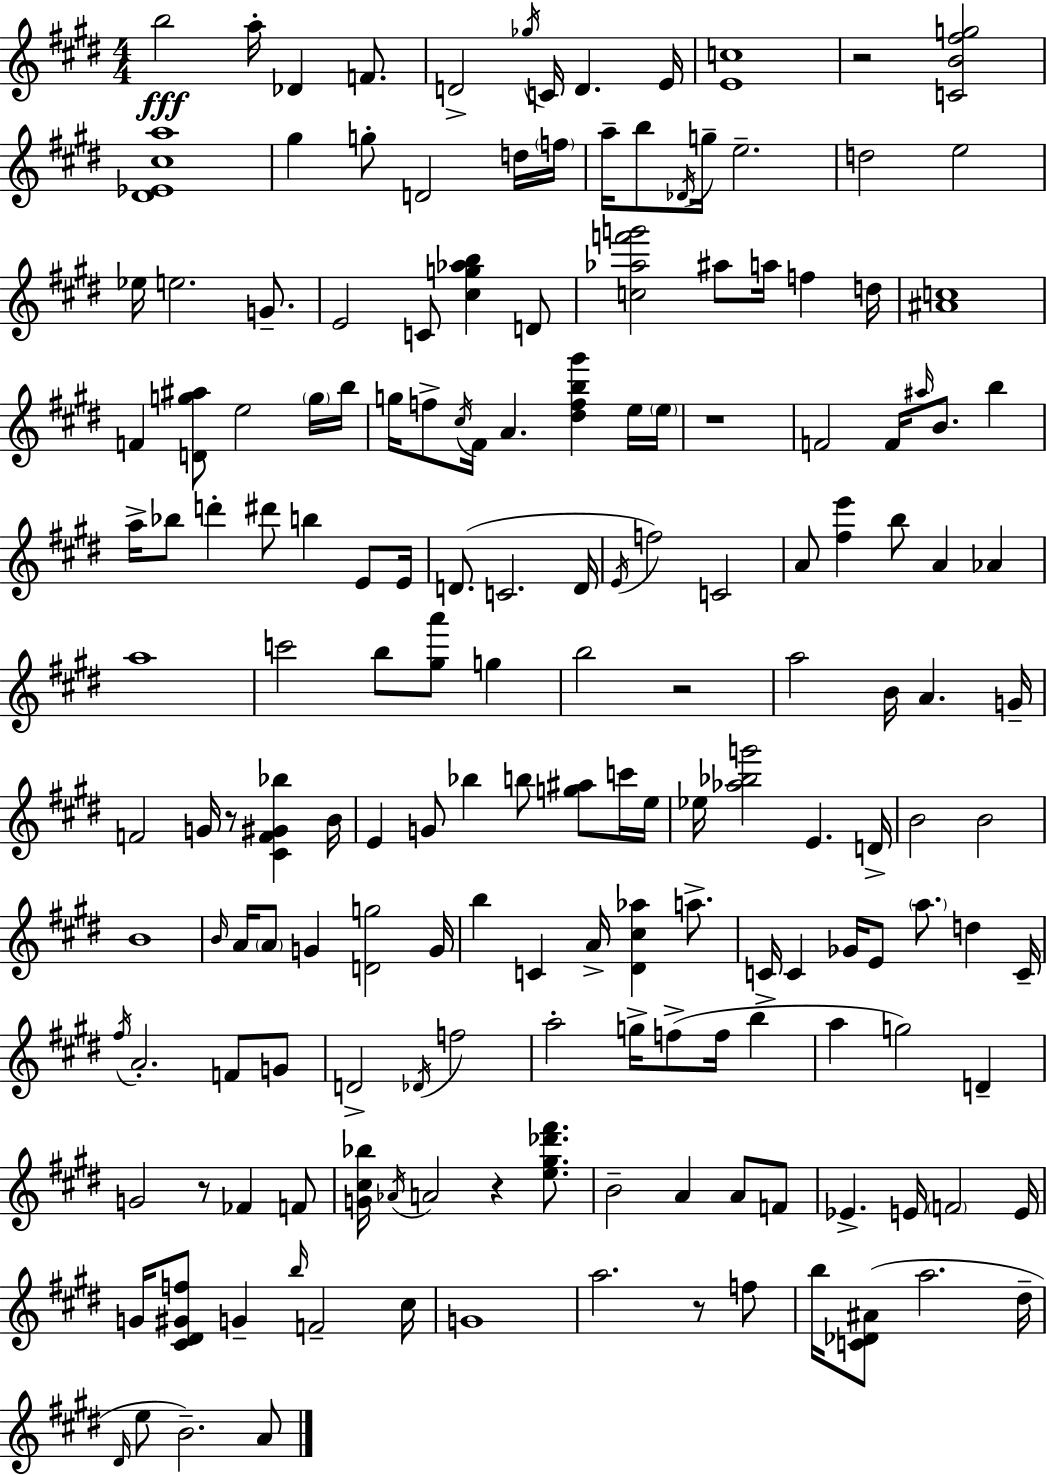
X:1
T:
M:4/4
L:1/8
K:E
!fff!b4 .a/2 _D2 =F3/2 | !accent!=D4 {/_g/2} =C/2 =D3 E/2 | [E=c]8 | z4 [=CBf=g]4 |
[D_Eca]8 | g2 .=g =D4 =d/2 =f/2 | !tenuto!a/2 b {/_D/2} !tenuto!=g/2 !tenuto!e6 | =d4 e4 |
_e/2 =e6 !tenuto!=G3/2 | E4 =C [^c=g_ab]2 =D | [=c_a=f'=g']4 ^a =a/2 =f2 =d/2 | [^A=c]8 |
=F2 [=D=g^a] e4 =g/2 b/2 | =g/2 !accent!=f {/c/2} ^F/2 A3 [d=fb^g']2 e/2 e/2 | z8 | =F4 =F/2 {^a/2} B3/2 b2 |
!accent!a/2 _b .=d'2 ^d' =b2 E E/2 | (=D3/2 =C6 =D/2 | {/E/2} =f4) =C4 | A [fe']2 b A2 _A2 |
a8 | =c'4 b [ga'] =g2 | b4 z4 | a4 B/2 A3 !tenuto!=G/2 |
=F4 =G/2 z [C=F^G_b]2 =B/2 | E2 =G _b2 =b [=g^a] =c'/2 e/2 | _e/2 [_a_b=g']4 =E3 !accent!=D/2 | B4 B4 |
B8 | {B/2} A/2 A =G2 [=D=g]4 =G/2 | b2 =C2 !accent!A/2 [D^c_a]2 !accent!=a3/2 | !accent!=C/2 =C2 _G/2 E a3/2 =d2 !tenuto!=C/2 |
{/f/2} .A6 =F =G | !accent!=D4 {/_D/2} =f4 | .a4 !accent!=g/2 (!accent!=f =f/2 b2 | a2 =g4) !tenuto!=D2 |
=G4 z _F2 =F | [=Gc_b]/2 {/_A/2} =A4 z2 [e^g_d'f']3/2 | !tenuto!B4 A2 A =F | !accent!_E3 =E/2 =F4 =E/2 |
=G/2 [CD^G=f] !tenuto!=G2 {b/2} !tenuto!=F4 c/2 | =G8 | a6 z =f | b/2 ([=C_D^A] =a6 !tenuto!^d/2 |
{D/2} e !tenuto!B6) A |]